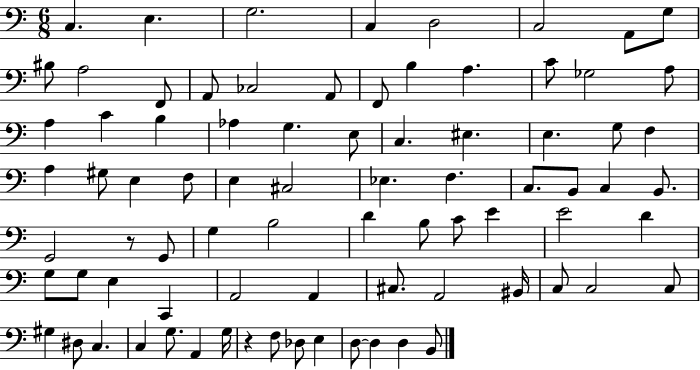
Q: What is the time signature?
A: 6/8